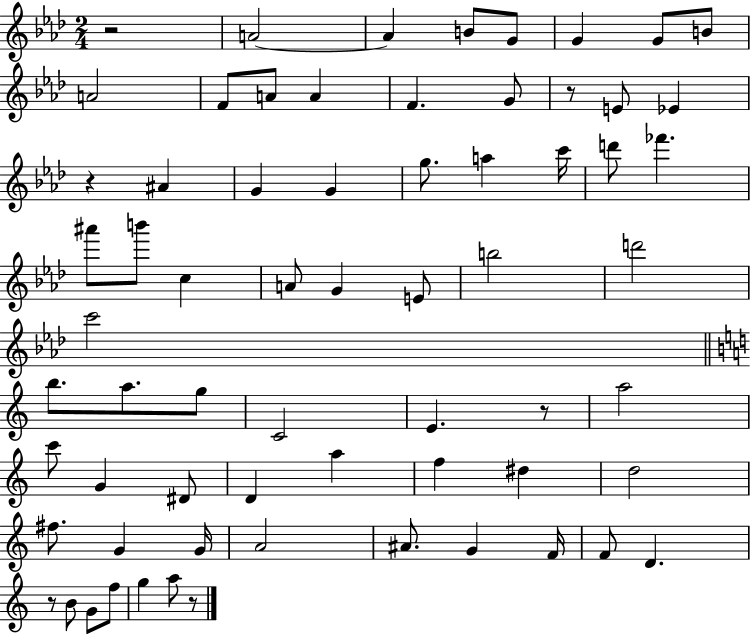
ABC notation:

X:1
T:
M:2/4
L:1/8
K:Ab
z4 | =A4- | =A2 =B G | G2 G =B |
=A4 | F =A =A2 | F3 G | z =E _E2 |
z2 ^A2 | G2 G2 | g3/2 =a2 c'/2 | =d' _f'3 |
^a' =b' c2 | =A G2 =E | =b4 | =d'4 |
c'4 ||
K:C
b3/2 a3/2 g | C4 | E3 z | a4 |
c' G2 ^D | D2 a2 | f2 ^d2 | d4 |
^f3/2 G2 G/2 | A4 | ^A3/2 G2 F/2 | F D3 |
z B G f | g2 a z |]